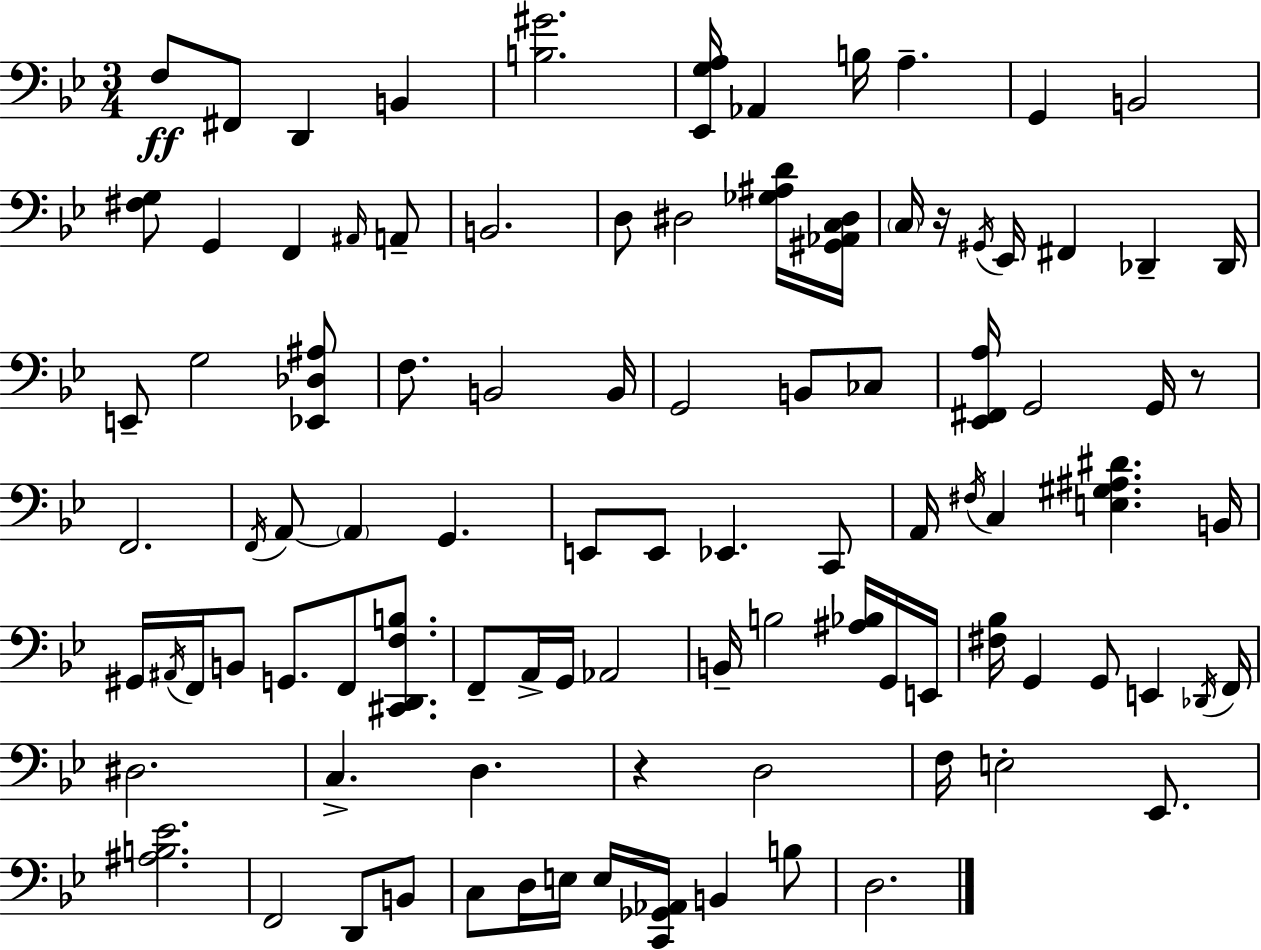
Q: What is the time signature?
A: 3/4